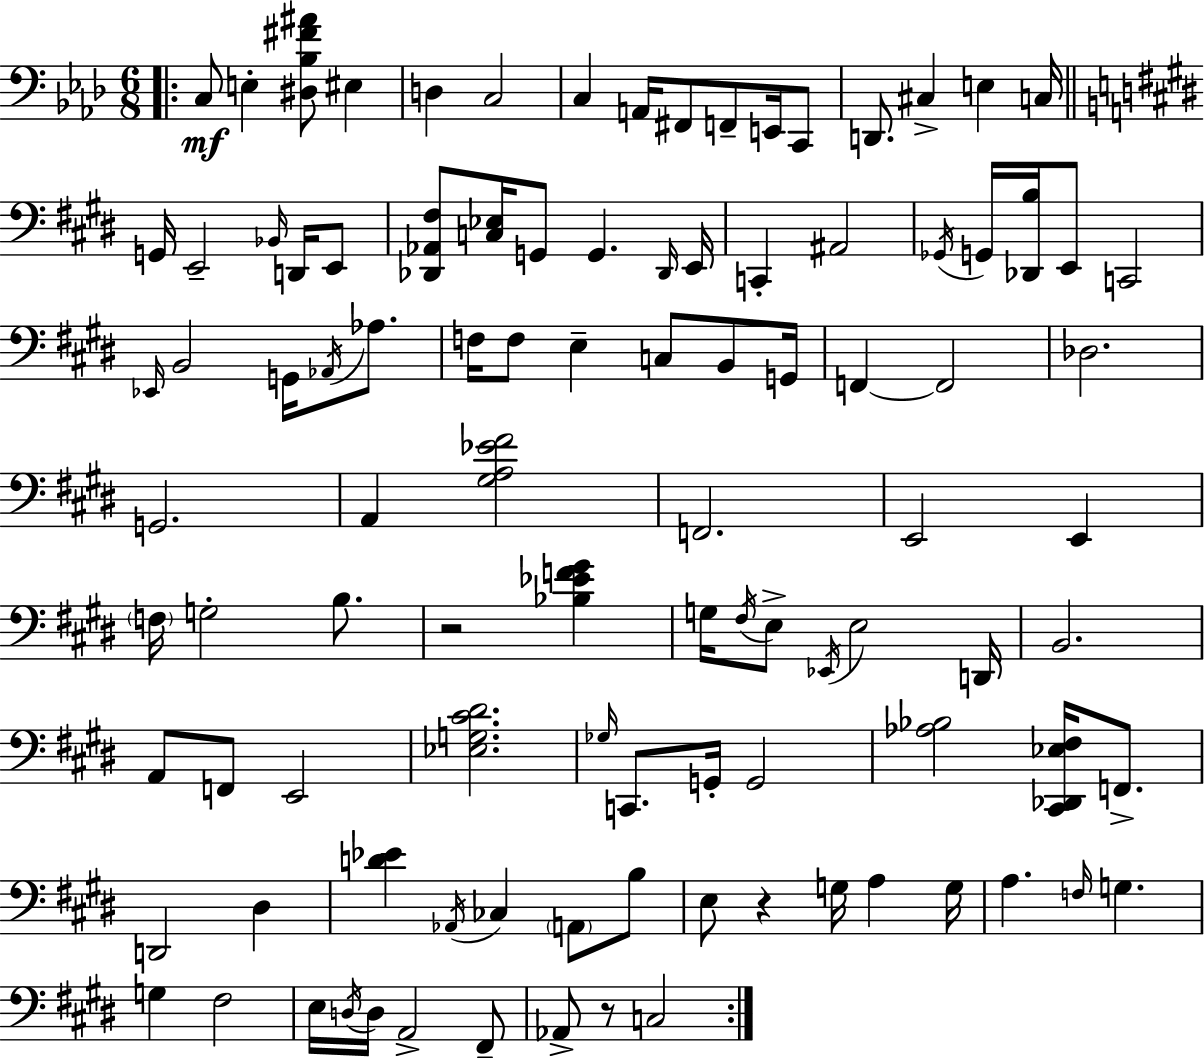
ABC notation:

X:1
T:
M:6/8
L:1/8
K:Ab clef=bass
|: !mf!C, .=E,2 [^D,B,^F^A] ^E,2 | =D,2 C,4 | C,2 =A,,/2 ^F,, !tenuto!=F,, =E,,/2 C,, | =D,,3/2 !accent!^C,2 =E,2 =C,/2 ||
K:E clef=bass
=G,,/2 !tenuto!E,,4 {_B,,/2} =D,,/2 E,, | [_D,,_A,,F,] [=C,_E,]/2 =G,, =G,,3 {_D,,/2} =E,,/2 | .=C,,2 ^A,,4 | {/_G,,/2} =G,,/2 [_D,,B,]/2 E,, =C,,4 |
{_E,,/2} B,,4 =G,,/2 {/_A,,/2} _A,3/2 | =F,/2 =F, !tenuto!E,2 =C, B,, =G,,/2 | =F,,2- =F,,4 | _D,6 |
=G,,6 | A,,2 [G,A,_EF]4 | =F,,6 | E,,4 E,,2 |
=F,/2 .=G,4 B,3/2 | z4 [_B,_E=FG]2 | =G,/2 {/F,/2} !accent!E, {/_E,,/2} =E,4 =D,,/2 | B,,6 |
A,, =F,, E,,4 | [_E,=G,CD]6 | {_G,/2} =C,,3/2 .=G,,/2 =G,,4 | [_A,_B,]4 [C,,_D,,_E,F,]/2 !accent!=F,,3/2 |
=D,,4 ^D,2 | [=D_E]2 {/_A,,/2} _C,2 =A,, B, | E, z2 =G,/2 A,2 =G,/2 | A,3 {=F,/2} =G,3 |
=G,2 F,4 | E,/2 {/=D,/2} =D,/2 !accent!A,,4 !tenuto!F,, | !accent!_A,, z =C,4 :|